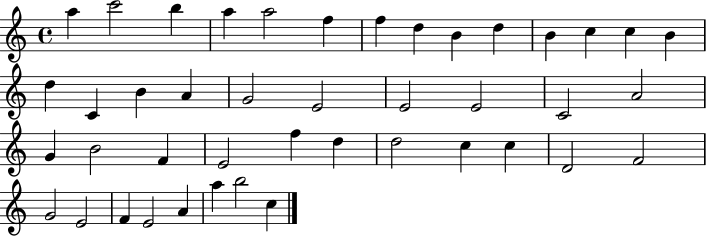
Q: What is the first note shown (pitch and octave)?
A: A5